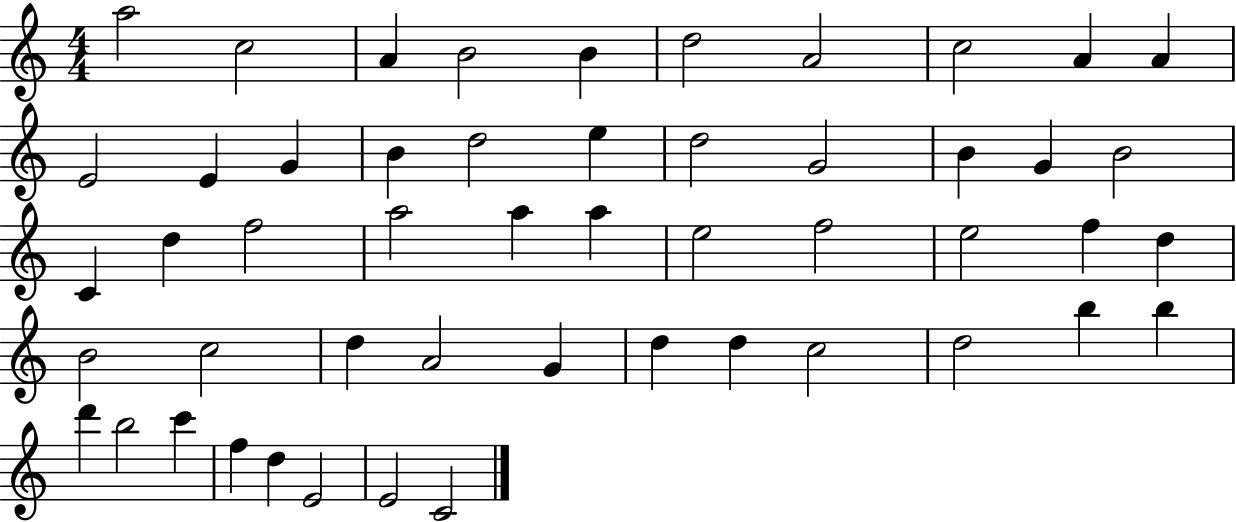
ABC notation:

X:1
T:
M:4/4
L:1/8
K:C
a4 c4 | A2 B4 B2 | d4 A4 | c4 A2 A2 |
E4 E2 G2 | B2 d4 e2 | d4 G4 | B2 G2 B4 |
C2 d2 f4 | a4 a2 a2 | e4 f4 | e4 f2 d2 |
B4 c4 | d2 A4 G2 | d2 d2 c4 | d4 b2 b2 |
d'2 b4 c'2 | f2 d2 E4 | E4 C4 |]